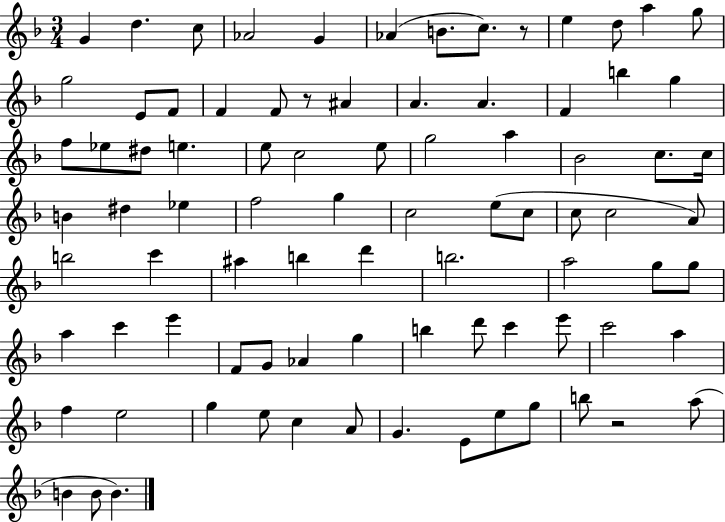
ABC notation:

X:1
T:
M:3/4
L:1/8
K:F
G2 d3 c | _A4 G2 | (_A2 =B3/2 c3/2) z | e2 d a2 g |
g4 E F | F2 F z ^A2 | A3 A3 | F2 =b2 g2 |
f _e ^d =e3 | e c4 e | g4 a2 | B4 c3/2 c/2 |
=B2 ^d2 _e2 | f4 g2 | c4 (e c | c c4 A) |
=b4 c'2 | ^a2 =b2 d'2 | =b6 | a4 g g |
a2 c'2 e'2 | F G _A2 g2 | =b2 d' c'2 e' | c'4 a2 |
f2 e4 | g2 e c2 A | G3 E e g | =b z4 (a |
=B2 =B =B3) |]